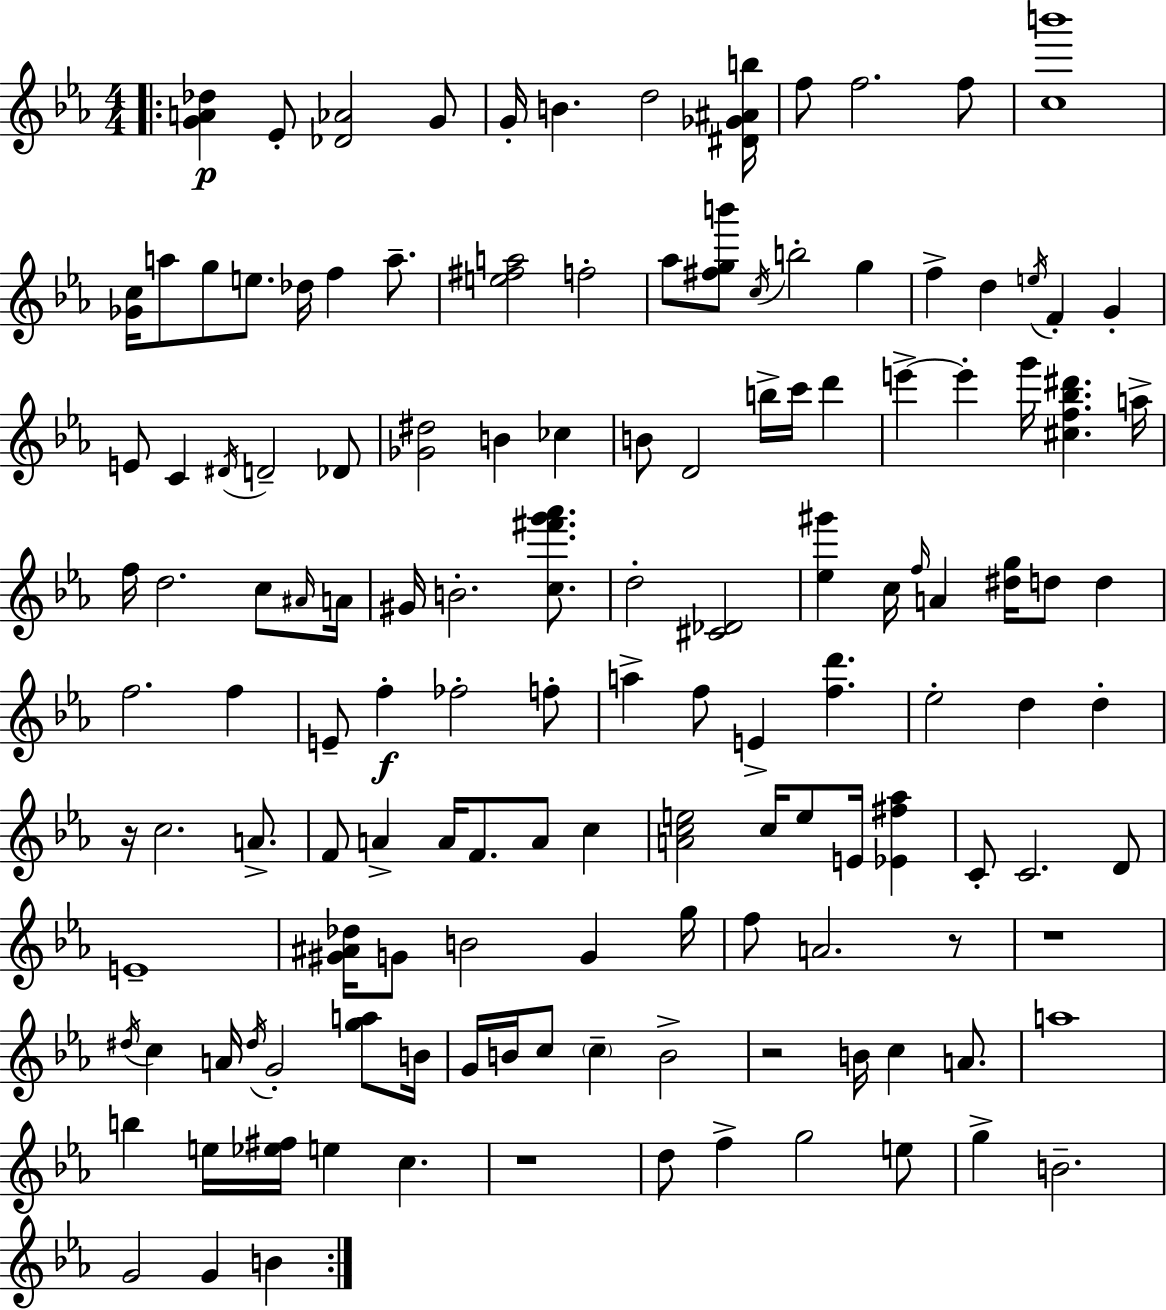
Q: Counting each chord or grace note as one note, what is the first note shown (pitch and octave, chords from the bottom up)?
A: [G4,A4,Db5]